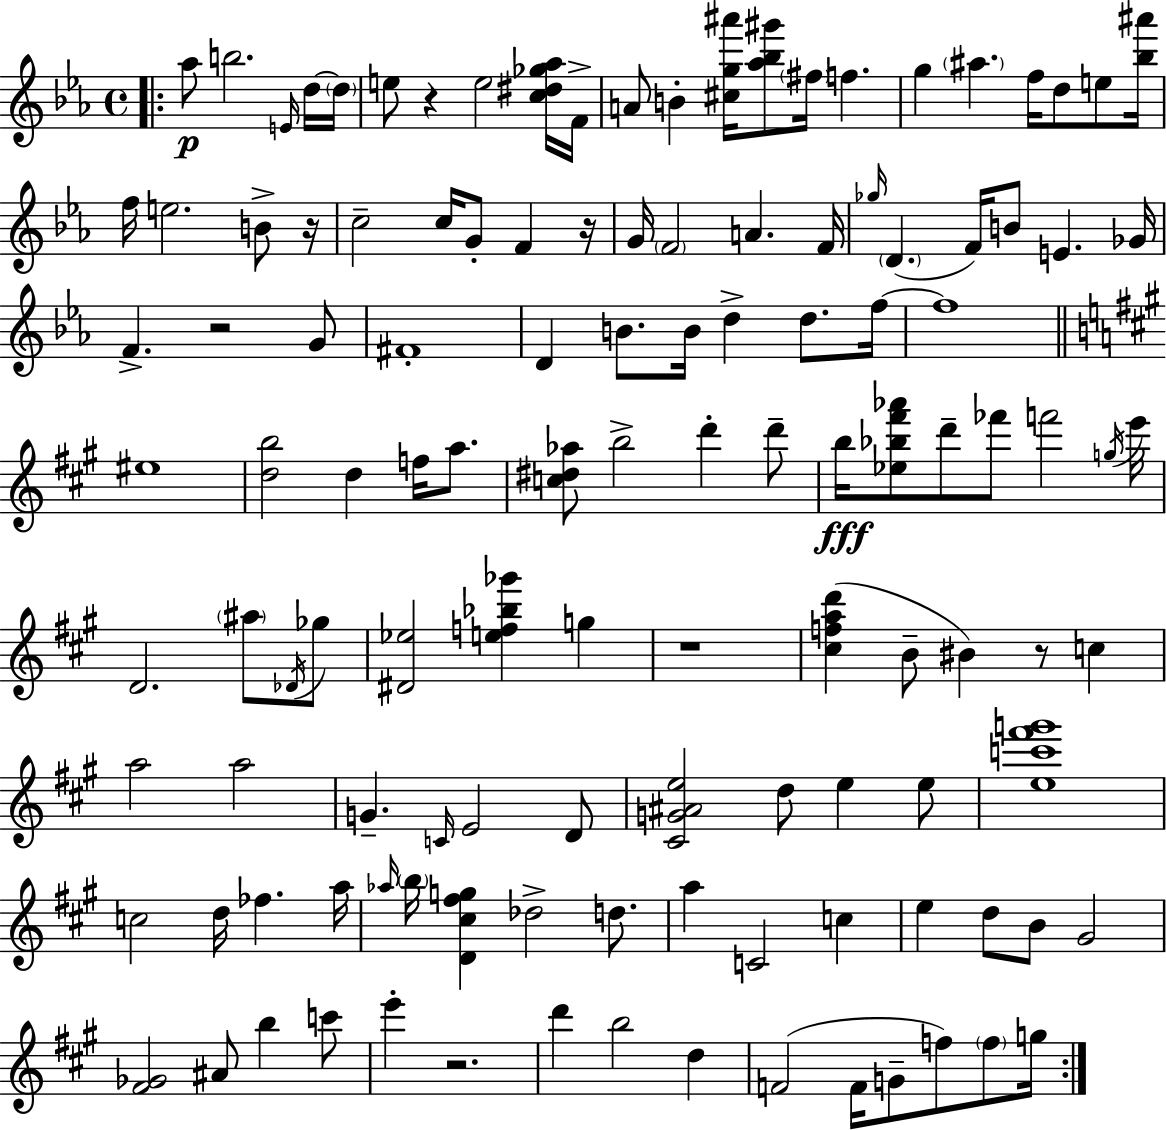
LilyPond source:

{
  \clef treble
  \time 4/4
  \defaultTimeSignature
  \key ees \major
  \repeat volta 2 { \bar ".|:" aes''8\p b''2. \grace { e'16 } d''16~ \parenthesize d''16 | e''8 r4 e''2 <c'' dis'' ges'' aes''>16 f'16-> | a'8 b'4-. <cis'' g'' ais'''>16 <aes'' bes'' gis'''>8 \parenthesize fis''16 f''4. | g''4 \parenthesize ais''4. f''16 d''8 e''8 <bes'' ais'''>16 | \break f''16 e''2. b'8-> r16 | c''2-- c''16 g'8-. f'4 r16 | g'16 \parenthesize f'2 a'4. f'16 | \grace { ges''16 }( \parenthesize d'4. f'16) b'8 e'4. ges'16 | \break f'4.-> r2 g'8 | fis'1-. | d'4 b'8. b'16 d''4-> d''8. f''16~ | f''1 | \break \bar "||" \break \key a \major eis''1 | <d'' b''>2 d''4 f''16 a''8. | <c'' dis'' aes''>8 b''2-> d'''4-. d'''8-- | b''16\fff <ees'' bes'' fis''' aes'''>8 d'''8-- fes'''8 f'''2 \acciaccatura { g''16 } e'''16 | \break d'2. \parenthesize ais''8 \acciaccatura { des'16 } ges''8 | <dis' ees''>2 <e'' f'' bes'' ges'''>4 g''4 | r1 | <cis'' f'' a'' d'''>4( b'8-- bis'4) r8 c''4 | \break a''2 a''2 | g'4.-- \grace { c'16 } e'2 d'8 | <cis' g' ais' e''>2 d''8 e''4 e''8 | <e'' c''' fis''' g'''>1 | \break c''2 d''16 fes''4. a''16 | \grace { aes''16 } \parenthesize b''16 <d' cis'' fis'' g''>4 des''2-> d''8. | a''4 c'2 c''4 | e''4 d''8 b'8 gis'2 | \break <fis' ges'>2 ais'8 b''4 c'''8 | e'''4-. r2. | d'''4 b''2 d''4 | f'2( f'16 g'8-- f''8) \parenthesize f''8 g''16 | \break }
}